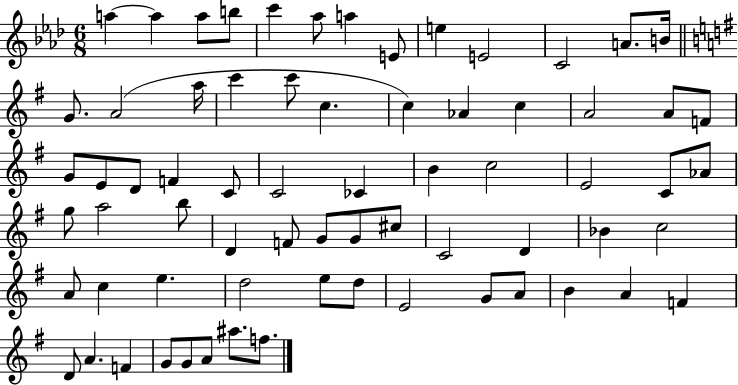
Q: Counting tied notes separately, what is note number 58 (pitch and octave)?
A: A4